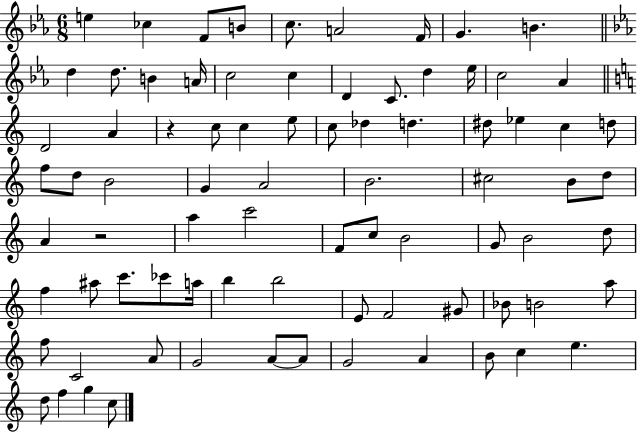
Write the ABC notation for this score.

X:1
T:
M:6/8
L:1/8
K:Eb
=e2 _c2 F =B | c3/2 =A4 F/2 | G3 =B3 ||
K:Eb
d2 d3/2 =B2 =A/2 | c4 c2 | D2 C3/2 d2 e/2 | c4 A2 ||
K:C
D4 A2 | z2 c c2 e | c _d2 =d3 | ^d _e2 c2 =d |
f d B4 | G2 A4 | B6 | ^c4 B d |
A2 z4 | a2 c'4 | F c B4 | G B4 d |
f2 ^a c'3/2 _c' =a/2 | b2 b4 | E F4 ^G | _B =B4 a |
f C4 A | G4 A- A | G4 A2 | B c2 e3 |
d f2 g2 c |]